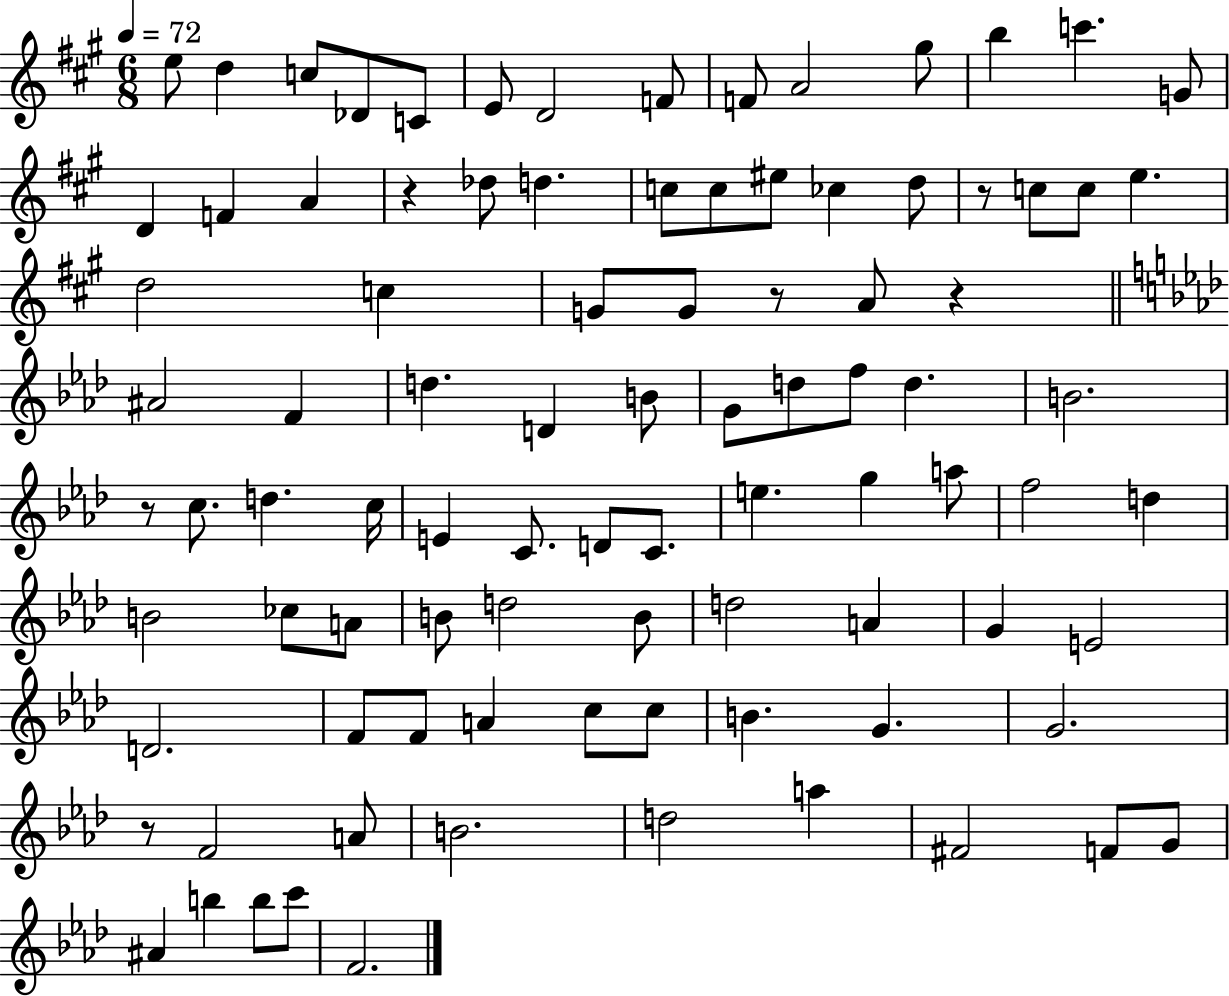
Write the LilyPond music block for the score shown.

{
  \clef treble
  \numericTimeSignature
  \time 6/8
  \key a \major
  \tempo 4 = 72
  e''8 d''4 c''8 des'8 c'8 | e'8 d'2 f'8 | f'8 a'2 gis''8 | b''4 c'''4. g'8 | \break d'4 f'4 a'4 | r4 des''8 d''4. | c''8 c''8 eis''8 ces''4 d''8 | r8 c''8 c''8 e''4. | \break d''2 c''4 | g'8 g'8 r8 a'8 r4 | \bar "||" \break \key aes \major ais'2 f'4 | d''4. d'4 b'8 | g'8 d''8 f''8 d''4. | b'2. | \break r8 c''8. d''4. c''16 | e'4 c'8. d'8 c'8. | e''4. g''4 a''8 | f''2 d''4 | \break b'2 ces''8 a'8 | b'8 d''2 b'8 | d''2 a'4 | g'4 e'2 | \break d'2. | f'8 f'8 a'4 c''8 c''8 | b'4. g'4. | g'2. | \break r8 f'2 a'8 | b'2. | d''2 a''4 | fis'2 f'8 g'8 | \break ais'4 b''4 b''8 c'''8 | f'2. | \bar "|."
}